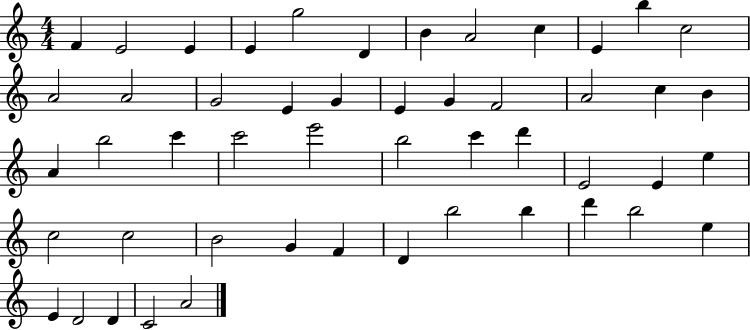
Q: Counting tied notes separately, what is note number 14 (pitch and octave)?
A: A4